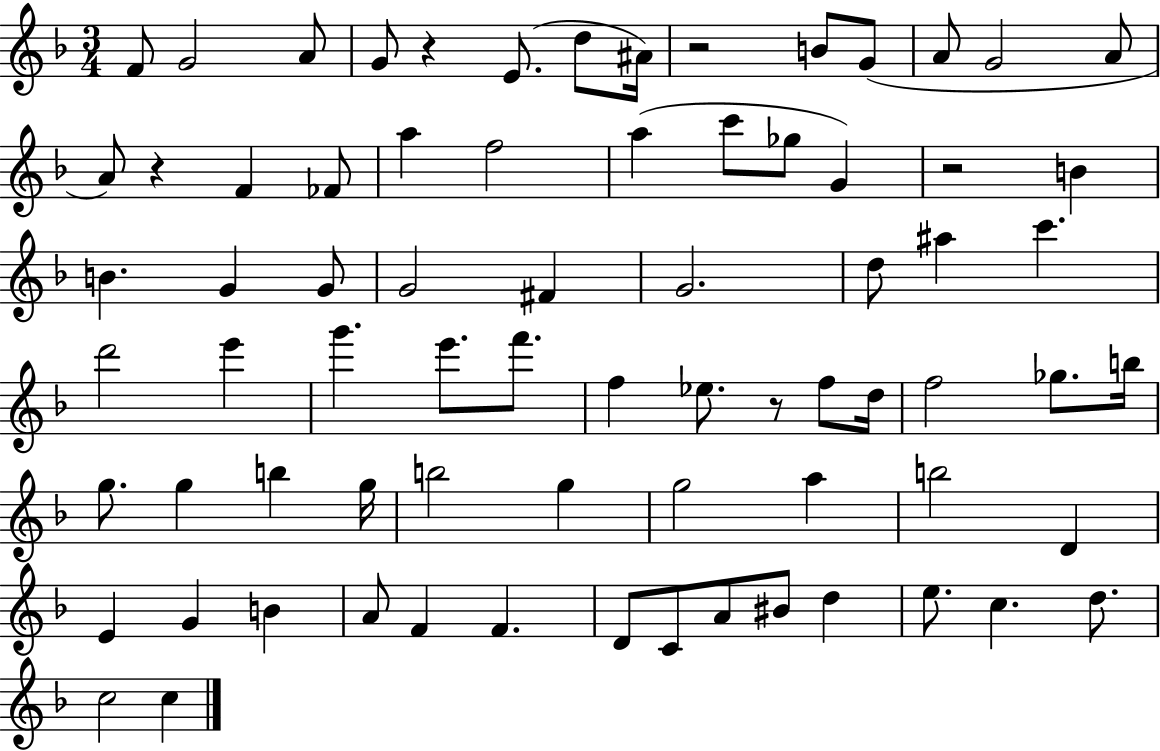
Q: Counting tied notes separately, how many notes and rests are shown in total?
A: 74